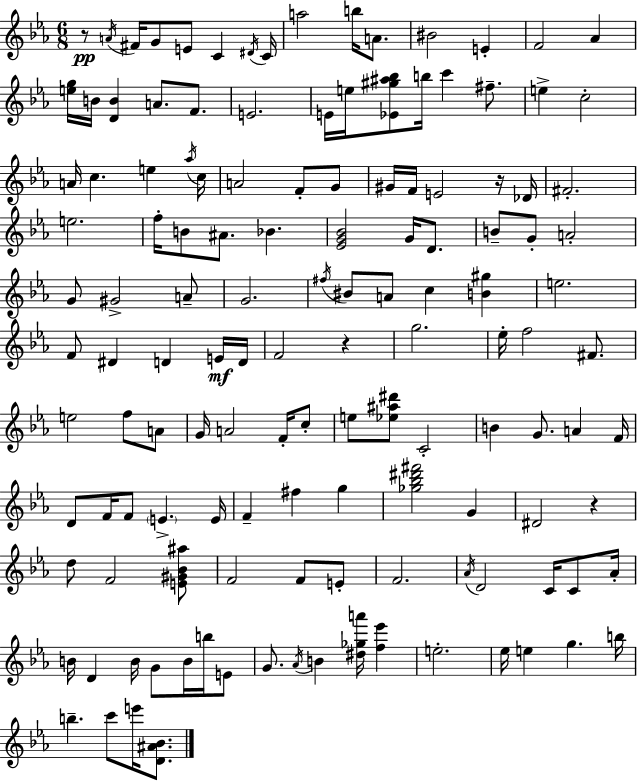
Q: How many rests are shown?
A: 4